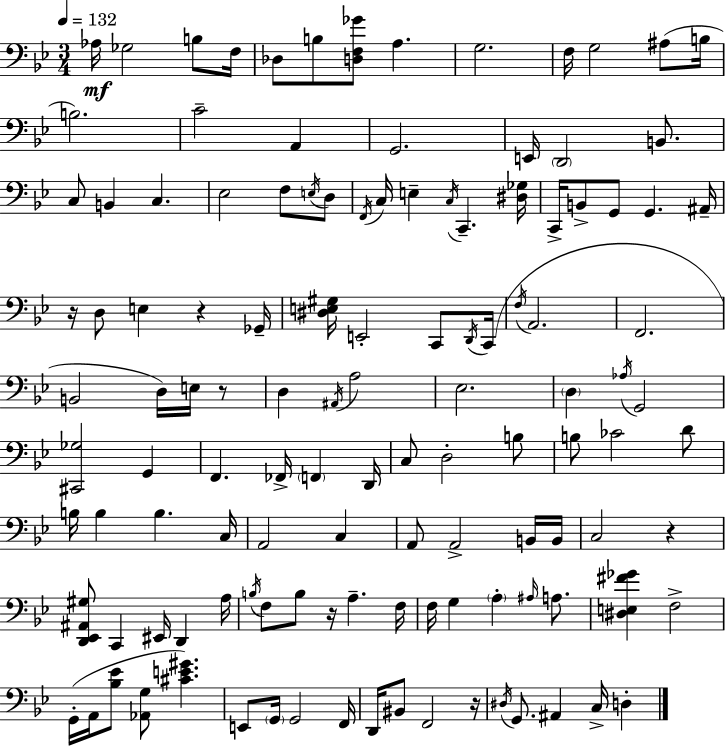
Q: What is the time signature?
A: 3/4